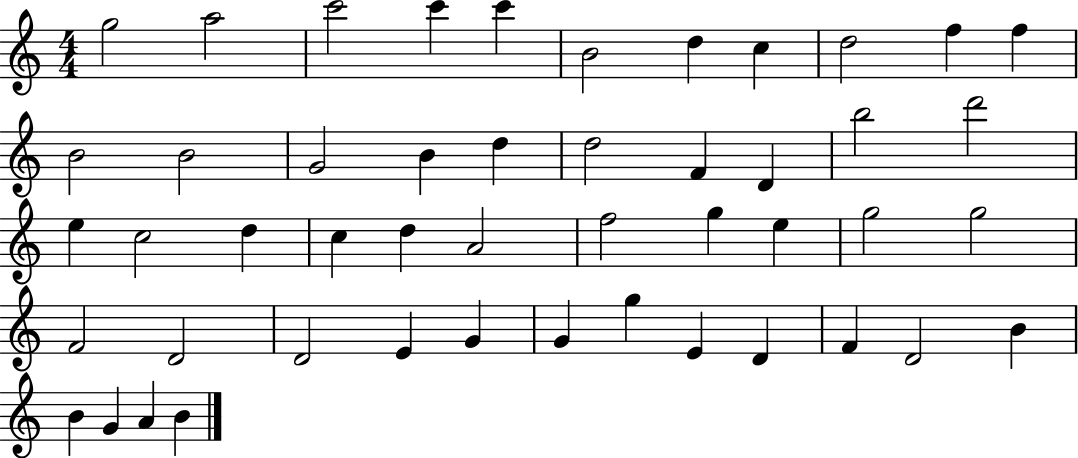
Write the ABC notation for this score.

X:1
T:
M:4/4
L:1/8
K:C
g4 a4 | c'4 c'2 c'2 | B4 d2 c2 | d4 f2 f2 |
B4 B4 | G4 B2 d2 | d4 F2 D2 | b4 d'4 |
e2 c4 d2 | c2 d2 A4 | f4 g2 e2 | g4 g4 |
F4 D4 | D4 E2 G2 | G2 g2 E2 D2 | F2 D4 B2 |
B2 G2 A2 B2 |]